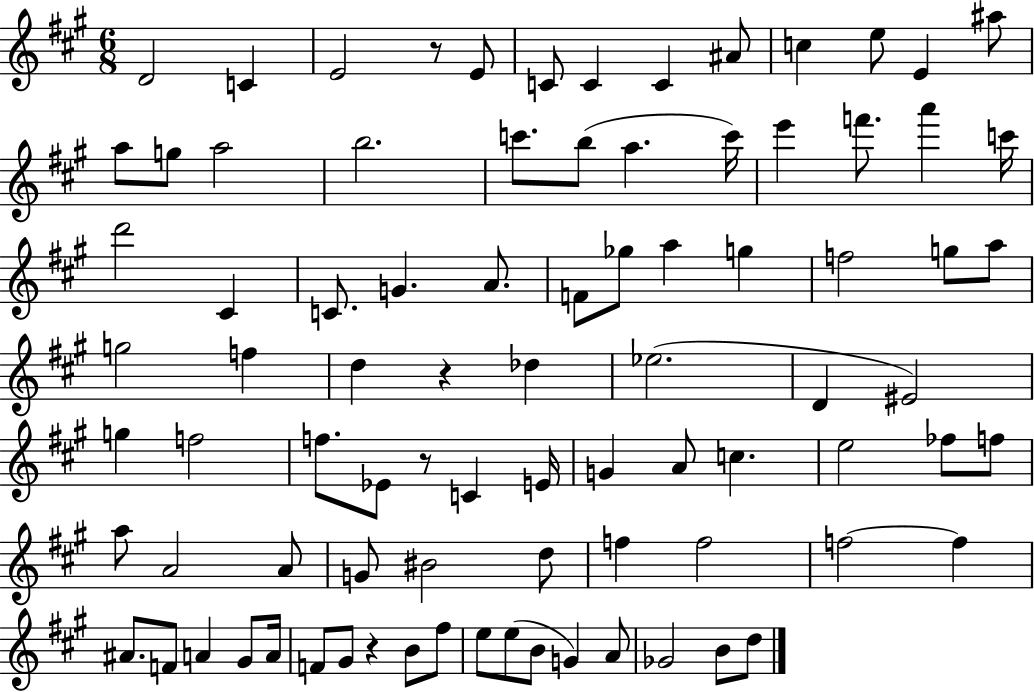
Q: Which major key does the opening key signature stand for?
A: A major